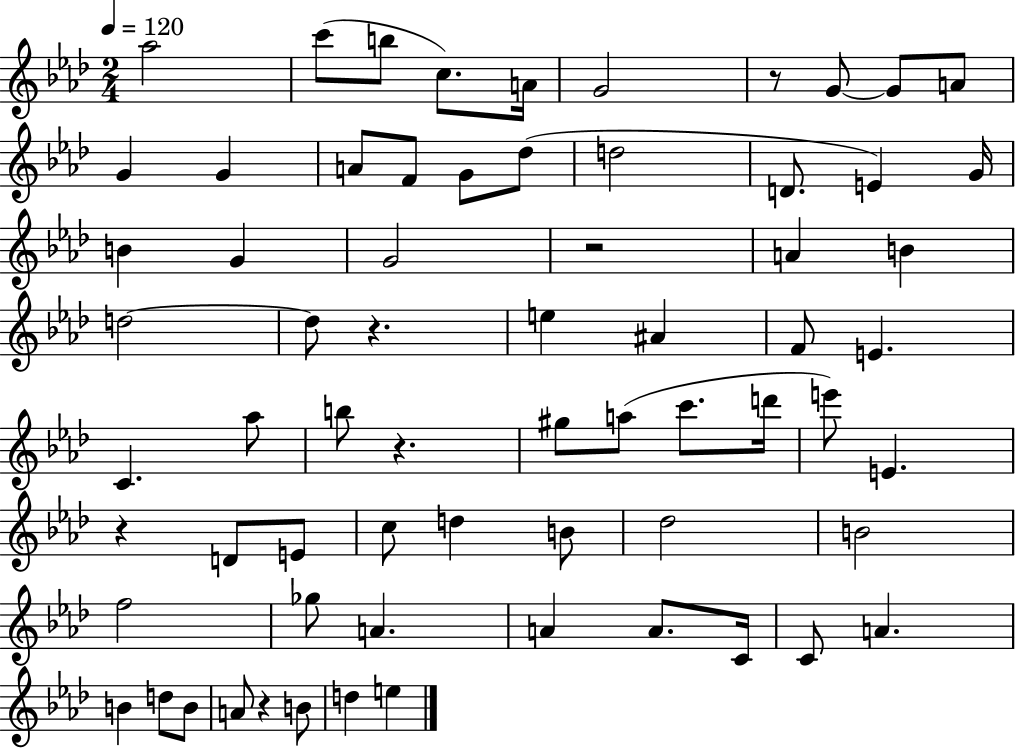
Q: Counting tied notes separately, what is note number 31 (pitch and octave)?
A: C4